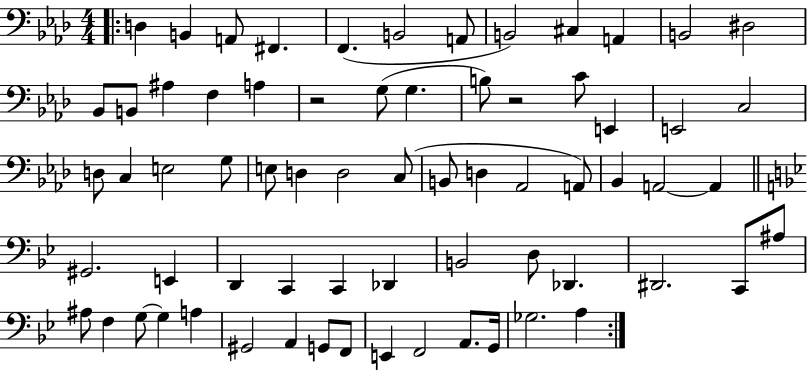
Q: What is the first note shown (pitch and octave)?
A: D3